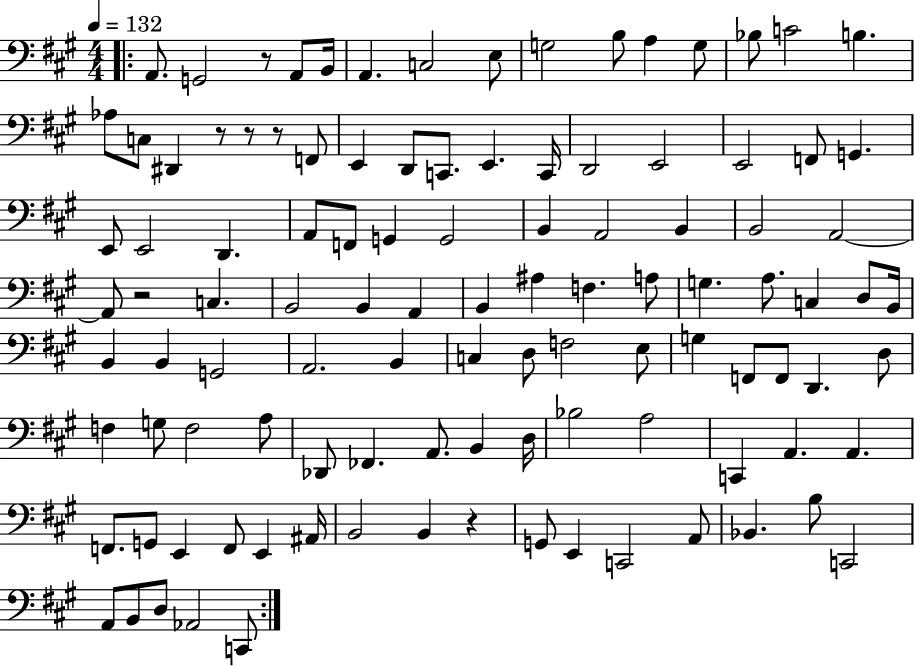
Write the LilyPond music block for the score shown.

{
  \clef bass
  \numericTimeSignature
  \time 4/4
  \key a \major
  \tempo 4 = 132
  \repeat volta 2 { \bar ".|:" a,8. g,2 r8 a,8 b,16 | a,4. c2 e8 | g2 b8 a4 g8 | bes8 c'2 b4. | \break aes8 c8 dis,4 r8 r8 r8 f,8 | e,4 d,8 c,8. e,4. c,16 | d,2 e,2 | e,2 f,8 g,4. | \break e,8 e,2 d,4. | a,8 f,8 g,4 g,2 | b,4 a,2 b,4 | b,2 a,2~ | \break a,8 r2 c4. | b,2 b,4 a,4 | b,4 ais4 f4. a8 | g4. a8. c4 d8 b,16 | \break b,4 b,4 g,2 | a,2. b,4 | c4 d8 f2 e8 | g4 f,8 f,8 d,4. d8 | \break f4 g8 f2 a8 | des,8 fes,4. a,8. b,4 d16 | bes2 a2 | c,4 a,4. a,4. | \break f,8. g,8 e,4 f,8 e,4 ais,16 | b,2 b,4 r4 | g,8 e,4 c,2 a,8 | bes,4. b8 c,2 | \break a,8 b,8 d8 aes,2 c,8 | }
}